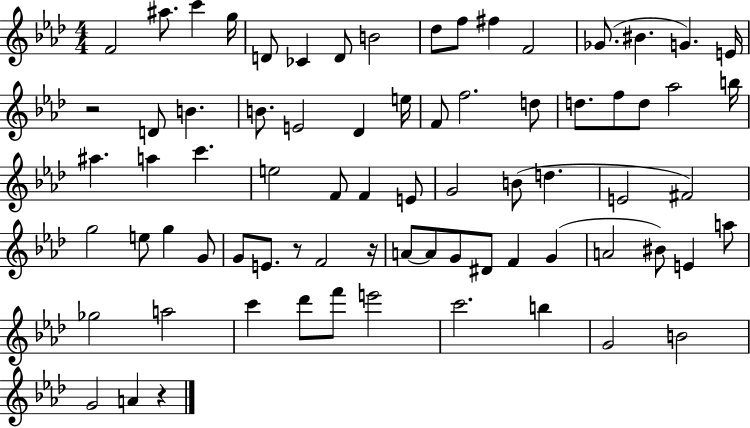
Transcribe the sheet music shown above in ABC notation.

X:1
T:
M:4/4
L:1/8
K:Ab
F4 ^a3/2 c'2 g/2 | =D _C2 =D =B4 | d f ^f2 =F4 | (_G3/2 ^B3 =G3) =E/2 |
z4 =D =B3 | =B3/2 =E4 D2 =e/2 | F f6 =d | =d3/2 f =d a4 =b/2 |
^a3 =a2 c'3 | =e4 F F2 =E | G4 (=B =d3 | =E4 ^F4) |
g4 =e g2 G | G =E3/2 z F4 z/2 | =A- =A G ^D F2 (G2 | =A4 ^B) =E2 =a |
_g4 =a4 | c'2 d' f' =e'4 | c'6 =b2 | G4 =B4 |
G4 =A2 z2 |]